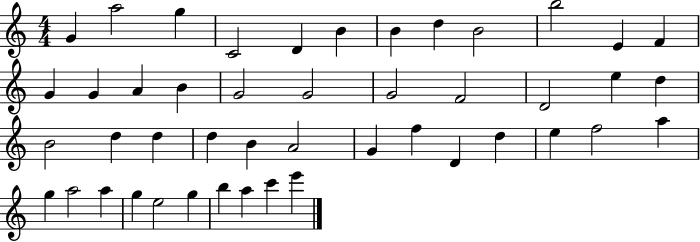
X:1
T:
M:4/4
L:1/8
K:C
G2 a4 g2 | C4 D2 B2 | B2 d2 B4 | b4 E2 F2 |
G2 G2 A2 B2 | G4 G4 | G4 F4 | D4 e2 d2 |
B4 d2 d2 | d2 B2 A4 | G2 f2 D2 d2 | e2 f4 a2 |
g2 a4 a2 | g2 e4 g2 | b2 a2 c'2 e'2 |]